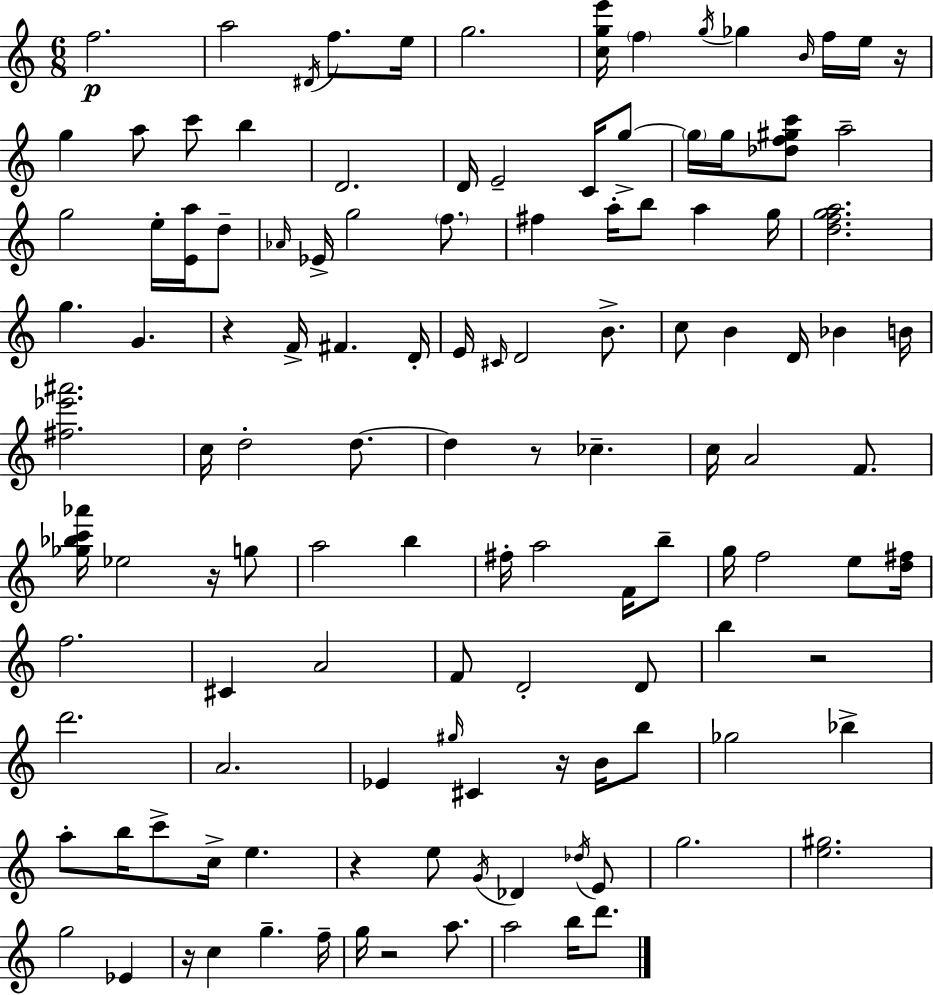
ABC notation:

X:1
T:
M:6/8
L:1/8
K:Am
!p!f6 | a4 {/^D/2} f3/2 e/2 | g6 | [cge']/2 f2 {/g/2} _g2 {B/2} f/2 e/2 z/2 |
g2 a c' b2 | D6 | D/2 !tenuto!E4 C/2 !accent!g- | g/2 g/2 [_df^gc'] !tenuto!a4 |
g4 .e/2 [Ea]/2 !tenuto!d | {_A/2} !accent!_E/2 g4 f3/2 | ^f2 .a/2 b a2 g/2 | [dfga]6 |
g3 G3 | z2 !accent!F/2 ^F3 .D/2 | E/2 {^C/2} D4 !accent!B3/2 | c B2 D/2 _B2 =B/2 |
[^f_e'^a']6 | c/2 .d4 d3/2- | d2 z !tenuto!_c3 | c/2 A4 F3/2 |
[_g_bc'_a']/2 _e4 z/2 =g | a4 b2 | .^f/2 a4 =F/2 !tenuto!b | g/2 f4 e [d^f]/2 |
f6 | ^C2 A4 | F .D4 D | b2 z4 |
d'6 | A6 | _E2 {^g/2} ^C2 z/2 B/2 b | _g4 !accent!_b2 |
.a b/2 !accent!c' !accent!c/2 e3 | z2 e {/G/2} _D2 {/_d/2} E | g6 | [e^g]6 |
g4 _E2 | z/2 c2 !tenuto!g3 !tenuto!f/2 | g/2 z4 a3/2 | a4 b/2 d'3/2 |]